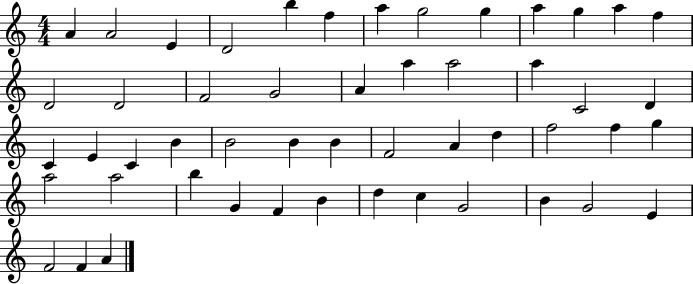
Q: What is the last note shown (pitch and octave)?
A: A4